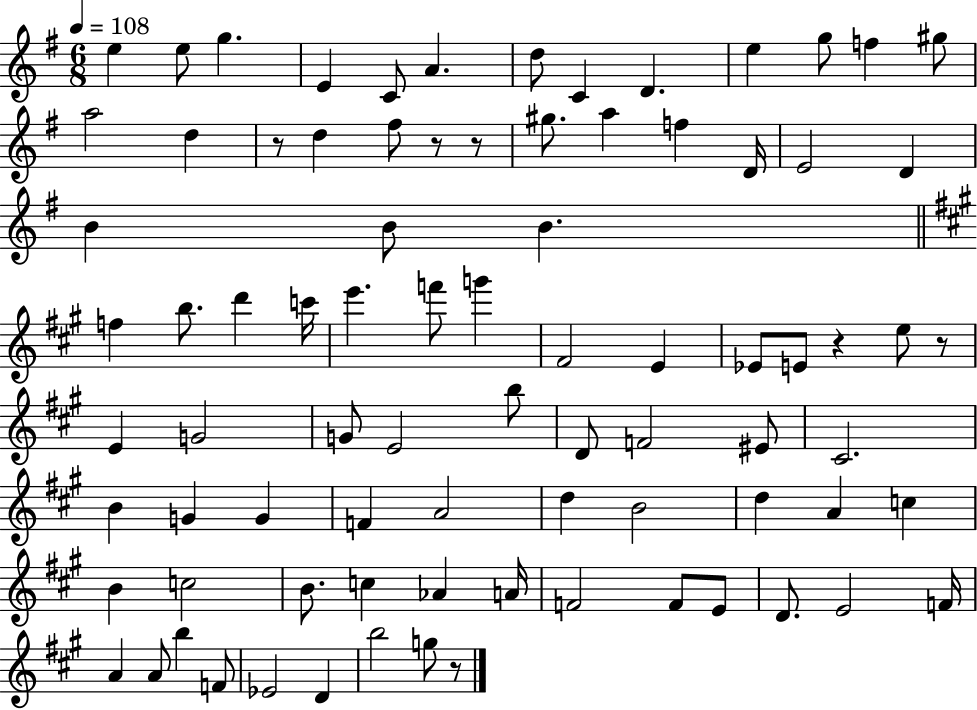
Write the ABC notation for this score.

X:1
T:
M:6/8
L:1/8
Q:1/4=108
K:G
e2 e g3 | E2 C A3 | d C2 D3 | e2 g =f2 ^g |
a4 d2 | z d2 f z z | ^g3/2 a2 =f2 D/2 | E4 D2 |
B2 B B3 ||
K:A
=f2 b3/2 d'2 =c'/2 | e'3 =f' =g'2 | F4 E2 | _E =E z2 =e z |
E2 =G4 | =G E4 b | D =F4 ^E | C6 |
B2 =G2 =G2 | =F2 A4 | d2 B4 | d2 A2 =c2 |
B2 =c4 | B3/2 =c2 _A2 =A/2 | =F4 =F E | D3/2 E4 =F/2 |
A2 A b2 =F | _E4 D2 | b4 =g z |]